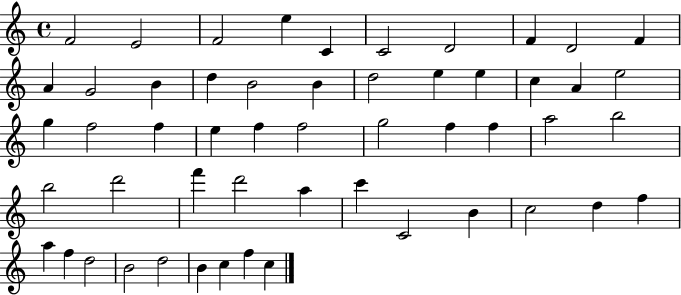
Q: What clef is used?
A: treble